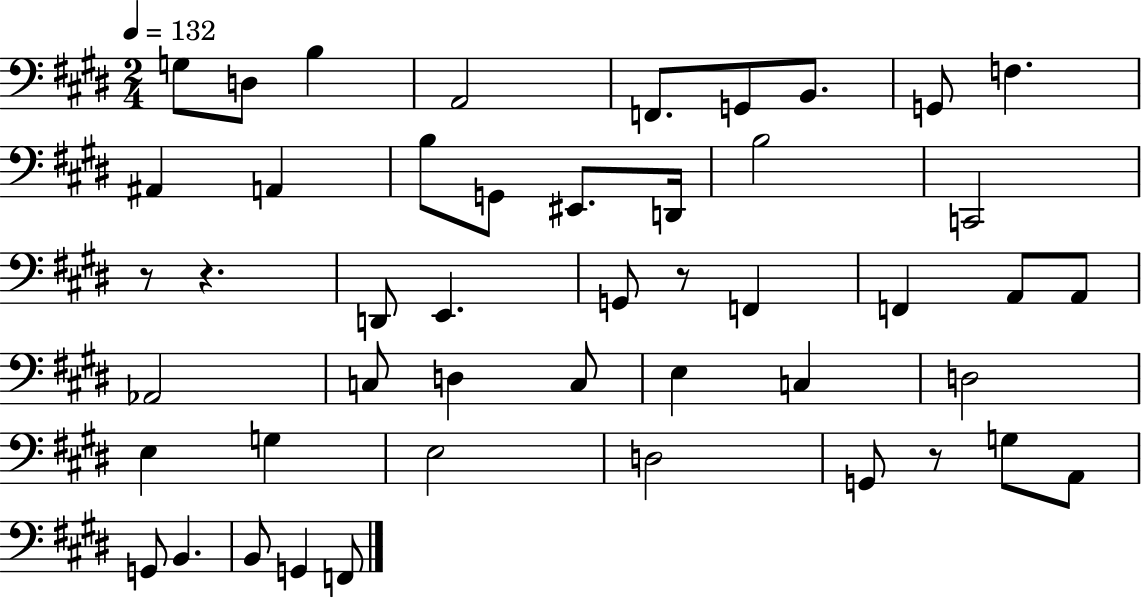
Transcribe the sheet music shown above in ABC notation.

X:1
T:
M:2/4
L:1/8
Q:1/4=132
K:E clef=bass
=G, =D, B,2 | A,,4 | =F,,3/2 =G,, B,,3/2 | =G,, =F,3 |
^A,,2 =A,,2 | B, =G,, ^E,,3/2 =D,,/2 | B,4 | =C,,4 |
z z3 | =D,, E,,3 | =G,, z =F,,2 | =F,,2 A,, A,, |
_A,,4 | =C, =D,2 =C, | E,2 =C,2 | =D,4 |
E,2 =G,2 | E,4 | =D,4 | =G,, z =G, A,, |
=G,, B,,3 | B,, =G,,2 =F,, |]